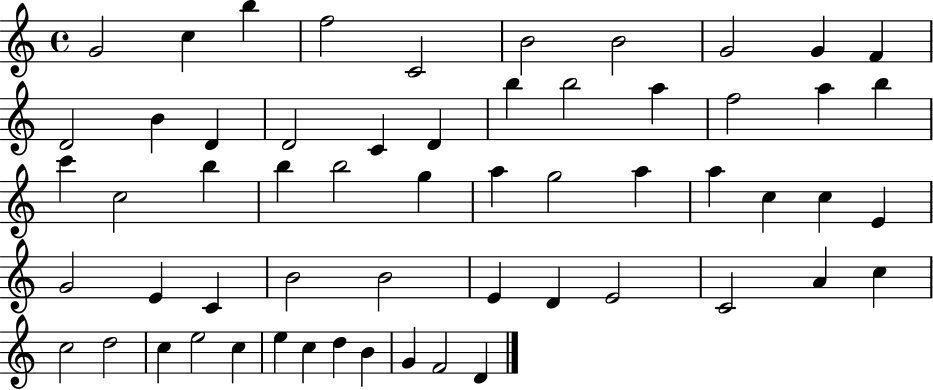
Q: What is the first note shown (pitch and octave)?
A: G4